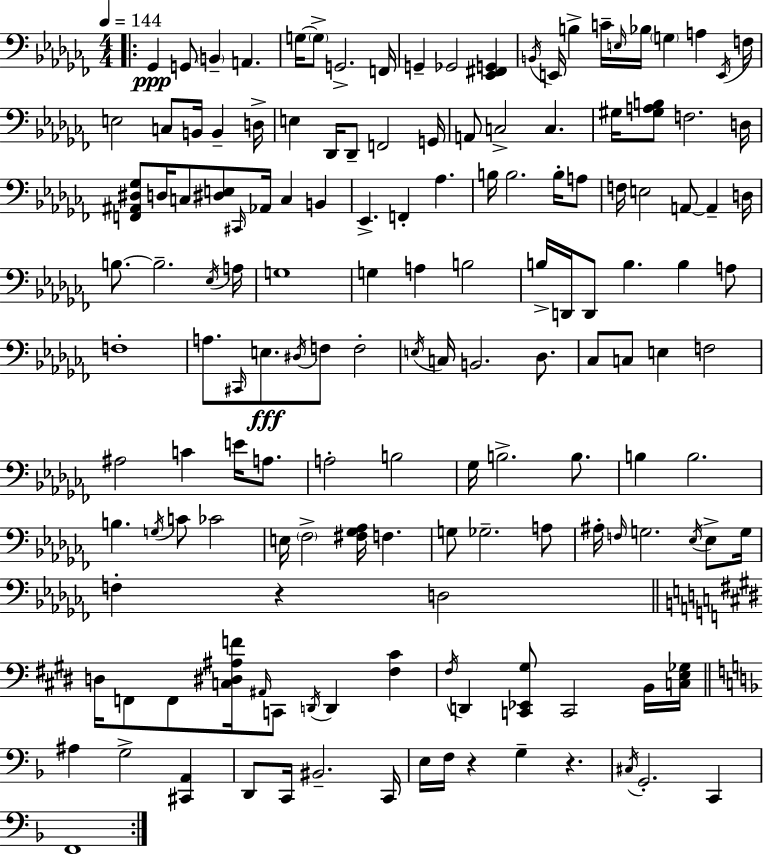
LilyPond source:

{
  \clef bass
  \numericTimeSignature
  \time 4/4
  \key aes \minor
  \tempo 4 = 144
  \repeat volta 2 { \bar ".|:" ges,4\ppp g,8 \parenthesize b,4-- a,4. | g16~ \parenthesize g8-> g,2.-> f,16 | g,4-- ges,2 <ees, fis, g,>4 | \acciaccatura { b,16 } e,16 b4-> c'16-- \grace { e16 } bes16 \parenthesize g4 a4 \acciaccatura { e,16 } f16 | \break e2 c8 b,16 b,4-- d16-> | e4 des,16 des,8-- f,2 g,16 | a,8 c2-> c4. | gis16 <gis a b>8 f2. d16 | \break <f, ais, dis ges>8 d16 c8 <dis e>8 \grace { cis,16 } aes,16 c4 b,4 | ees,4.-> f,4-. aes4. | b16 b2. b16-. a8 | f16 e2 a,8~ a,4-- d16 | \break b8.~ b2.-- \acciaccatura { ees16 } a16 | g1 | g4 a4 b2 | b16-> d,16 d,8 b4. b4 a8 | \break f1-. | a8. \grace { cis,16 }\fff e8. \acciaccatura { dis16 } f8 f2-. | \acciaccatura { e16 } c16 b,2. des8. | ces8 c8 e4 f2 | \break ais2 c'4 e'16 a8. | a2-. b2 | ges16 b2.-> b8. | b4 b2. | \break b4. \acciaccatura { g16 } c'8 ces'2 | e16 \parenthesize fes2-> <fis ges aes>16 f4. | g8 ges2.-- a8 | ais16-. \grace { f16 } g2. \acciaccatura { ees16 } ees8-> g16 | \break f4-. r4 d2 | \bar "||" \break \key e \major d16 f,8 f,8 <c dis ais f'>16 \grace { ais,16 } c,8 \acciaccatura { d,16 } d,4 <fis cis'>4 | \acciaccatura { fis16 } d,4 <c, ees, gis>8 c,2 b,16 <c e ges>16 | \bar "||" \break \key d \minor ais4 g2-> <cis, a,>4 | d,8 c,16 bis,2.-- c,16 | e16 f16 r4 g4-- r4. | \acciaccatura { cis16 } g,2.-. c,4 | \break f,1 | }
}